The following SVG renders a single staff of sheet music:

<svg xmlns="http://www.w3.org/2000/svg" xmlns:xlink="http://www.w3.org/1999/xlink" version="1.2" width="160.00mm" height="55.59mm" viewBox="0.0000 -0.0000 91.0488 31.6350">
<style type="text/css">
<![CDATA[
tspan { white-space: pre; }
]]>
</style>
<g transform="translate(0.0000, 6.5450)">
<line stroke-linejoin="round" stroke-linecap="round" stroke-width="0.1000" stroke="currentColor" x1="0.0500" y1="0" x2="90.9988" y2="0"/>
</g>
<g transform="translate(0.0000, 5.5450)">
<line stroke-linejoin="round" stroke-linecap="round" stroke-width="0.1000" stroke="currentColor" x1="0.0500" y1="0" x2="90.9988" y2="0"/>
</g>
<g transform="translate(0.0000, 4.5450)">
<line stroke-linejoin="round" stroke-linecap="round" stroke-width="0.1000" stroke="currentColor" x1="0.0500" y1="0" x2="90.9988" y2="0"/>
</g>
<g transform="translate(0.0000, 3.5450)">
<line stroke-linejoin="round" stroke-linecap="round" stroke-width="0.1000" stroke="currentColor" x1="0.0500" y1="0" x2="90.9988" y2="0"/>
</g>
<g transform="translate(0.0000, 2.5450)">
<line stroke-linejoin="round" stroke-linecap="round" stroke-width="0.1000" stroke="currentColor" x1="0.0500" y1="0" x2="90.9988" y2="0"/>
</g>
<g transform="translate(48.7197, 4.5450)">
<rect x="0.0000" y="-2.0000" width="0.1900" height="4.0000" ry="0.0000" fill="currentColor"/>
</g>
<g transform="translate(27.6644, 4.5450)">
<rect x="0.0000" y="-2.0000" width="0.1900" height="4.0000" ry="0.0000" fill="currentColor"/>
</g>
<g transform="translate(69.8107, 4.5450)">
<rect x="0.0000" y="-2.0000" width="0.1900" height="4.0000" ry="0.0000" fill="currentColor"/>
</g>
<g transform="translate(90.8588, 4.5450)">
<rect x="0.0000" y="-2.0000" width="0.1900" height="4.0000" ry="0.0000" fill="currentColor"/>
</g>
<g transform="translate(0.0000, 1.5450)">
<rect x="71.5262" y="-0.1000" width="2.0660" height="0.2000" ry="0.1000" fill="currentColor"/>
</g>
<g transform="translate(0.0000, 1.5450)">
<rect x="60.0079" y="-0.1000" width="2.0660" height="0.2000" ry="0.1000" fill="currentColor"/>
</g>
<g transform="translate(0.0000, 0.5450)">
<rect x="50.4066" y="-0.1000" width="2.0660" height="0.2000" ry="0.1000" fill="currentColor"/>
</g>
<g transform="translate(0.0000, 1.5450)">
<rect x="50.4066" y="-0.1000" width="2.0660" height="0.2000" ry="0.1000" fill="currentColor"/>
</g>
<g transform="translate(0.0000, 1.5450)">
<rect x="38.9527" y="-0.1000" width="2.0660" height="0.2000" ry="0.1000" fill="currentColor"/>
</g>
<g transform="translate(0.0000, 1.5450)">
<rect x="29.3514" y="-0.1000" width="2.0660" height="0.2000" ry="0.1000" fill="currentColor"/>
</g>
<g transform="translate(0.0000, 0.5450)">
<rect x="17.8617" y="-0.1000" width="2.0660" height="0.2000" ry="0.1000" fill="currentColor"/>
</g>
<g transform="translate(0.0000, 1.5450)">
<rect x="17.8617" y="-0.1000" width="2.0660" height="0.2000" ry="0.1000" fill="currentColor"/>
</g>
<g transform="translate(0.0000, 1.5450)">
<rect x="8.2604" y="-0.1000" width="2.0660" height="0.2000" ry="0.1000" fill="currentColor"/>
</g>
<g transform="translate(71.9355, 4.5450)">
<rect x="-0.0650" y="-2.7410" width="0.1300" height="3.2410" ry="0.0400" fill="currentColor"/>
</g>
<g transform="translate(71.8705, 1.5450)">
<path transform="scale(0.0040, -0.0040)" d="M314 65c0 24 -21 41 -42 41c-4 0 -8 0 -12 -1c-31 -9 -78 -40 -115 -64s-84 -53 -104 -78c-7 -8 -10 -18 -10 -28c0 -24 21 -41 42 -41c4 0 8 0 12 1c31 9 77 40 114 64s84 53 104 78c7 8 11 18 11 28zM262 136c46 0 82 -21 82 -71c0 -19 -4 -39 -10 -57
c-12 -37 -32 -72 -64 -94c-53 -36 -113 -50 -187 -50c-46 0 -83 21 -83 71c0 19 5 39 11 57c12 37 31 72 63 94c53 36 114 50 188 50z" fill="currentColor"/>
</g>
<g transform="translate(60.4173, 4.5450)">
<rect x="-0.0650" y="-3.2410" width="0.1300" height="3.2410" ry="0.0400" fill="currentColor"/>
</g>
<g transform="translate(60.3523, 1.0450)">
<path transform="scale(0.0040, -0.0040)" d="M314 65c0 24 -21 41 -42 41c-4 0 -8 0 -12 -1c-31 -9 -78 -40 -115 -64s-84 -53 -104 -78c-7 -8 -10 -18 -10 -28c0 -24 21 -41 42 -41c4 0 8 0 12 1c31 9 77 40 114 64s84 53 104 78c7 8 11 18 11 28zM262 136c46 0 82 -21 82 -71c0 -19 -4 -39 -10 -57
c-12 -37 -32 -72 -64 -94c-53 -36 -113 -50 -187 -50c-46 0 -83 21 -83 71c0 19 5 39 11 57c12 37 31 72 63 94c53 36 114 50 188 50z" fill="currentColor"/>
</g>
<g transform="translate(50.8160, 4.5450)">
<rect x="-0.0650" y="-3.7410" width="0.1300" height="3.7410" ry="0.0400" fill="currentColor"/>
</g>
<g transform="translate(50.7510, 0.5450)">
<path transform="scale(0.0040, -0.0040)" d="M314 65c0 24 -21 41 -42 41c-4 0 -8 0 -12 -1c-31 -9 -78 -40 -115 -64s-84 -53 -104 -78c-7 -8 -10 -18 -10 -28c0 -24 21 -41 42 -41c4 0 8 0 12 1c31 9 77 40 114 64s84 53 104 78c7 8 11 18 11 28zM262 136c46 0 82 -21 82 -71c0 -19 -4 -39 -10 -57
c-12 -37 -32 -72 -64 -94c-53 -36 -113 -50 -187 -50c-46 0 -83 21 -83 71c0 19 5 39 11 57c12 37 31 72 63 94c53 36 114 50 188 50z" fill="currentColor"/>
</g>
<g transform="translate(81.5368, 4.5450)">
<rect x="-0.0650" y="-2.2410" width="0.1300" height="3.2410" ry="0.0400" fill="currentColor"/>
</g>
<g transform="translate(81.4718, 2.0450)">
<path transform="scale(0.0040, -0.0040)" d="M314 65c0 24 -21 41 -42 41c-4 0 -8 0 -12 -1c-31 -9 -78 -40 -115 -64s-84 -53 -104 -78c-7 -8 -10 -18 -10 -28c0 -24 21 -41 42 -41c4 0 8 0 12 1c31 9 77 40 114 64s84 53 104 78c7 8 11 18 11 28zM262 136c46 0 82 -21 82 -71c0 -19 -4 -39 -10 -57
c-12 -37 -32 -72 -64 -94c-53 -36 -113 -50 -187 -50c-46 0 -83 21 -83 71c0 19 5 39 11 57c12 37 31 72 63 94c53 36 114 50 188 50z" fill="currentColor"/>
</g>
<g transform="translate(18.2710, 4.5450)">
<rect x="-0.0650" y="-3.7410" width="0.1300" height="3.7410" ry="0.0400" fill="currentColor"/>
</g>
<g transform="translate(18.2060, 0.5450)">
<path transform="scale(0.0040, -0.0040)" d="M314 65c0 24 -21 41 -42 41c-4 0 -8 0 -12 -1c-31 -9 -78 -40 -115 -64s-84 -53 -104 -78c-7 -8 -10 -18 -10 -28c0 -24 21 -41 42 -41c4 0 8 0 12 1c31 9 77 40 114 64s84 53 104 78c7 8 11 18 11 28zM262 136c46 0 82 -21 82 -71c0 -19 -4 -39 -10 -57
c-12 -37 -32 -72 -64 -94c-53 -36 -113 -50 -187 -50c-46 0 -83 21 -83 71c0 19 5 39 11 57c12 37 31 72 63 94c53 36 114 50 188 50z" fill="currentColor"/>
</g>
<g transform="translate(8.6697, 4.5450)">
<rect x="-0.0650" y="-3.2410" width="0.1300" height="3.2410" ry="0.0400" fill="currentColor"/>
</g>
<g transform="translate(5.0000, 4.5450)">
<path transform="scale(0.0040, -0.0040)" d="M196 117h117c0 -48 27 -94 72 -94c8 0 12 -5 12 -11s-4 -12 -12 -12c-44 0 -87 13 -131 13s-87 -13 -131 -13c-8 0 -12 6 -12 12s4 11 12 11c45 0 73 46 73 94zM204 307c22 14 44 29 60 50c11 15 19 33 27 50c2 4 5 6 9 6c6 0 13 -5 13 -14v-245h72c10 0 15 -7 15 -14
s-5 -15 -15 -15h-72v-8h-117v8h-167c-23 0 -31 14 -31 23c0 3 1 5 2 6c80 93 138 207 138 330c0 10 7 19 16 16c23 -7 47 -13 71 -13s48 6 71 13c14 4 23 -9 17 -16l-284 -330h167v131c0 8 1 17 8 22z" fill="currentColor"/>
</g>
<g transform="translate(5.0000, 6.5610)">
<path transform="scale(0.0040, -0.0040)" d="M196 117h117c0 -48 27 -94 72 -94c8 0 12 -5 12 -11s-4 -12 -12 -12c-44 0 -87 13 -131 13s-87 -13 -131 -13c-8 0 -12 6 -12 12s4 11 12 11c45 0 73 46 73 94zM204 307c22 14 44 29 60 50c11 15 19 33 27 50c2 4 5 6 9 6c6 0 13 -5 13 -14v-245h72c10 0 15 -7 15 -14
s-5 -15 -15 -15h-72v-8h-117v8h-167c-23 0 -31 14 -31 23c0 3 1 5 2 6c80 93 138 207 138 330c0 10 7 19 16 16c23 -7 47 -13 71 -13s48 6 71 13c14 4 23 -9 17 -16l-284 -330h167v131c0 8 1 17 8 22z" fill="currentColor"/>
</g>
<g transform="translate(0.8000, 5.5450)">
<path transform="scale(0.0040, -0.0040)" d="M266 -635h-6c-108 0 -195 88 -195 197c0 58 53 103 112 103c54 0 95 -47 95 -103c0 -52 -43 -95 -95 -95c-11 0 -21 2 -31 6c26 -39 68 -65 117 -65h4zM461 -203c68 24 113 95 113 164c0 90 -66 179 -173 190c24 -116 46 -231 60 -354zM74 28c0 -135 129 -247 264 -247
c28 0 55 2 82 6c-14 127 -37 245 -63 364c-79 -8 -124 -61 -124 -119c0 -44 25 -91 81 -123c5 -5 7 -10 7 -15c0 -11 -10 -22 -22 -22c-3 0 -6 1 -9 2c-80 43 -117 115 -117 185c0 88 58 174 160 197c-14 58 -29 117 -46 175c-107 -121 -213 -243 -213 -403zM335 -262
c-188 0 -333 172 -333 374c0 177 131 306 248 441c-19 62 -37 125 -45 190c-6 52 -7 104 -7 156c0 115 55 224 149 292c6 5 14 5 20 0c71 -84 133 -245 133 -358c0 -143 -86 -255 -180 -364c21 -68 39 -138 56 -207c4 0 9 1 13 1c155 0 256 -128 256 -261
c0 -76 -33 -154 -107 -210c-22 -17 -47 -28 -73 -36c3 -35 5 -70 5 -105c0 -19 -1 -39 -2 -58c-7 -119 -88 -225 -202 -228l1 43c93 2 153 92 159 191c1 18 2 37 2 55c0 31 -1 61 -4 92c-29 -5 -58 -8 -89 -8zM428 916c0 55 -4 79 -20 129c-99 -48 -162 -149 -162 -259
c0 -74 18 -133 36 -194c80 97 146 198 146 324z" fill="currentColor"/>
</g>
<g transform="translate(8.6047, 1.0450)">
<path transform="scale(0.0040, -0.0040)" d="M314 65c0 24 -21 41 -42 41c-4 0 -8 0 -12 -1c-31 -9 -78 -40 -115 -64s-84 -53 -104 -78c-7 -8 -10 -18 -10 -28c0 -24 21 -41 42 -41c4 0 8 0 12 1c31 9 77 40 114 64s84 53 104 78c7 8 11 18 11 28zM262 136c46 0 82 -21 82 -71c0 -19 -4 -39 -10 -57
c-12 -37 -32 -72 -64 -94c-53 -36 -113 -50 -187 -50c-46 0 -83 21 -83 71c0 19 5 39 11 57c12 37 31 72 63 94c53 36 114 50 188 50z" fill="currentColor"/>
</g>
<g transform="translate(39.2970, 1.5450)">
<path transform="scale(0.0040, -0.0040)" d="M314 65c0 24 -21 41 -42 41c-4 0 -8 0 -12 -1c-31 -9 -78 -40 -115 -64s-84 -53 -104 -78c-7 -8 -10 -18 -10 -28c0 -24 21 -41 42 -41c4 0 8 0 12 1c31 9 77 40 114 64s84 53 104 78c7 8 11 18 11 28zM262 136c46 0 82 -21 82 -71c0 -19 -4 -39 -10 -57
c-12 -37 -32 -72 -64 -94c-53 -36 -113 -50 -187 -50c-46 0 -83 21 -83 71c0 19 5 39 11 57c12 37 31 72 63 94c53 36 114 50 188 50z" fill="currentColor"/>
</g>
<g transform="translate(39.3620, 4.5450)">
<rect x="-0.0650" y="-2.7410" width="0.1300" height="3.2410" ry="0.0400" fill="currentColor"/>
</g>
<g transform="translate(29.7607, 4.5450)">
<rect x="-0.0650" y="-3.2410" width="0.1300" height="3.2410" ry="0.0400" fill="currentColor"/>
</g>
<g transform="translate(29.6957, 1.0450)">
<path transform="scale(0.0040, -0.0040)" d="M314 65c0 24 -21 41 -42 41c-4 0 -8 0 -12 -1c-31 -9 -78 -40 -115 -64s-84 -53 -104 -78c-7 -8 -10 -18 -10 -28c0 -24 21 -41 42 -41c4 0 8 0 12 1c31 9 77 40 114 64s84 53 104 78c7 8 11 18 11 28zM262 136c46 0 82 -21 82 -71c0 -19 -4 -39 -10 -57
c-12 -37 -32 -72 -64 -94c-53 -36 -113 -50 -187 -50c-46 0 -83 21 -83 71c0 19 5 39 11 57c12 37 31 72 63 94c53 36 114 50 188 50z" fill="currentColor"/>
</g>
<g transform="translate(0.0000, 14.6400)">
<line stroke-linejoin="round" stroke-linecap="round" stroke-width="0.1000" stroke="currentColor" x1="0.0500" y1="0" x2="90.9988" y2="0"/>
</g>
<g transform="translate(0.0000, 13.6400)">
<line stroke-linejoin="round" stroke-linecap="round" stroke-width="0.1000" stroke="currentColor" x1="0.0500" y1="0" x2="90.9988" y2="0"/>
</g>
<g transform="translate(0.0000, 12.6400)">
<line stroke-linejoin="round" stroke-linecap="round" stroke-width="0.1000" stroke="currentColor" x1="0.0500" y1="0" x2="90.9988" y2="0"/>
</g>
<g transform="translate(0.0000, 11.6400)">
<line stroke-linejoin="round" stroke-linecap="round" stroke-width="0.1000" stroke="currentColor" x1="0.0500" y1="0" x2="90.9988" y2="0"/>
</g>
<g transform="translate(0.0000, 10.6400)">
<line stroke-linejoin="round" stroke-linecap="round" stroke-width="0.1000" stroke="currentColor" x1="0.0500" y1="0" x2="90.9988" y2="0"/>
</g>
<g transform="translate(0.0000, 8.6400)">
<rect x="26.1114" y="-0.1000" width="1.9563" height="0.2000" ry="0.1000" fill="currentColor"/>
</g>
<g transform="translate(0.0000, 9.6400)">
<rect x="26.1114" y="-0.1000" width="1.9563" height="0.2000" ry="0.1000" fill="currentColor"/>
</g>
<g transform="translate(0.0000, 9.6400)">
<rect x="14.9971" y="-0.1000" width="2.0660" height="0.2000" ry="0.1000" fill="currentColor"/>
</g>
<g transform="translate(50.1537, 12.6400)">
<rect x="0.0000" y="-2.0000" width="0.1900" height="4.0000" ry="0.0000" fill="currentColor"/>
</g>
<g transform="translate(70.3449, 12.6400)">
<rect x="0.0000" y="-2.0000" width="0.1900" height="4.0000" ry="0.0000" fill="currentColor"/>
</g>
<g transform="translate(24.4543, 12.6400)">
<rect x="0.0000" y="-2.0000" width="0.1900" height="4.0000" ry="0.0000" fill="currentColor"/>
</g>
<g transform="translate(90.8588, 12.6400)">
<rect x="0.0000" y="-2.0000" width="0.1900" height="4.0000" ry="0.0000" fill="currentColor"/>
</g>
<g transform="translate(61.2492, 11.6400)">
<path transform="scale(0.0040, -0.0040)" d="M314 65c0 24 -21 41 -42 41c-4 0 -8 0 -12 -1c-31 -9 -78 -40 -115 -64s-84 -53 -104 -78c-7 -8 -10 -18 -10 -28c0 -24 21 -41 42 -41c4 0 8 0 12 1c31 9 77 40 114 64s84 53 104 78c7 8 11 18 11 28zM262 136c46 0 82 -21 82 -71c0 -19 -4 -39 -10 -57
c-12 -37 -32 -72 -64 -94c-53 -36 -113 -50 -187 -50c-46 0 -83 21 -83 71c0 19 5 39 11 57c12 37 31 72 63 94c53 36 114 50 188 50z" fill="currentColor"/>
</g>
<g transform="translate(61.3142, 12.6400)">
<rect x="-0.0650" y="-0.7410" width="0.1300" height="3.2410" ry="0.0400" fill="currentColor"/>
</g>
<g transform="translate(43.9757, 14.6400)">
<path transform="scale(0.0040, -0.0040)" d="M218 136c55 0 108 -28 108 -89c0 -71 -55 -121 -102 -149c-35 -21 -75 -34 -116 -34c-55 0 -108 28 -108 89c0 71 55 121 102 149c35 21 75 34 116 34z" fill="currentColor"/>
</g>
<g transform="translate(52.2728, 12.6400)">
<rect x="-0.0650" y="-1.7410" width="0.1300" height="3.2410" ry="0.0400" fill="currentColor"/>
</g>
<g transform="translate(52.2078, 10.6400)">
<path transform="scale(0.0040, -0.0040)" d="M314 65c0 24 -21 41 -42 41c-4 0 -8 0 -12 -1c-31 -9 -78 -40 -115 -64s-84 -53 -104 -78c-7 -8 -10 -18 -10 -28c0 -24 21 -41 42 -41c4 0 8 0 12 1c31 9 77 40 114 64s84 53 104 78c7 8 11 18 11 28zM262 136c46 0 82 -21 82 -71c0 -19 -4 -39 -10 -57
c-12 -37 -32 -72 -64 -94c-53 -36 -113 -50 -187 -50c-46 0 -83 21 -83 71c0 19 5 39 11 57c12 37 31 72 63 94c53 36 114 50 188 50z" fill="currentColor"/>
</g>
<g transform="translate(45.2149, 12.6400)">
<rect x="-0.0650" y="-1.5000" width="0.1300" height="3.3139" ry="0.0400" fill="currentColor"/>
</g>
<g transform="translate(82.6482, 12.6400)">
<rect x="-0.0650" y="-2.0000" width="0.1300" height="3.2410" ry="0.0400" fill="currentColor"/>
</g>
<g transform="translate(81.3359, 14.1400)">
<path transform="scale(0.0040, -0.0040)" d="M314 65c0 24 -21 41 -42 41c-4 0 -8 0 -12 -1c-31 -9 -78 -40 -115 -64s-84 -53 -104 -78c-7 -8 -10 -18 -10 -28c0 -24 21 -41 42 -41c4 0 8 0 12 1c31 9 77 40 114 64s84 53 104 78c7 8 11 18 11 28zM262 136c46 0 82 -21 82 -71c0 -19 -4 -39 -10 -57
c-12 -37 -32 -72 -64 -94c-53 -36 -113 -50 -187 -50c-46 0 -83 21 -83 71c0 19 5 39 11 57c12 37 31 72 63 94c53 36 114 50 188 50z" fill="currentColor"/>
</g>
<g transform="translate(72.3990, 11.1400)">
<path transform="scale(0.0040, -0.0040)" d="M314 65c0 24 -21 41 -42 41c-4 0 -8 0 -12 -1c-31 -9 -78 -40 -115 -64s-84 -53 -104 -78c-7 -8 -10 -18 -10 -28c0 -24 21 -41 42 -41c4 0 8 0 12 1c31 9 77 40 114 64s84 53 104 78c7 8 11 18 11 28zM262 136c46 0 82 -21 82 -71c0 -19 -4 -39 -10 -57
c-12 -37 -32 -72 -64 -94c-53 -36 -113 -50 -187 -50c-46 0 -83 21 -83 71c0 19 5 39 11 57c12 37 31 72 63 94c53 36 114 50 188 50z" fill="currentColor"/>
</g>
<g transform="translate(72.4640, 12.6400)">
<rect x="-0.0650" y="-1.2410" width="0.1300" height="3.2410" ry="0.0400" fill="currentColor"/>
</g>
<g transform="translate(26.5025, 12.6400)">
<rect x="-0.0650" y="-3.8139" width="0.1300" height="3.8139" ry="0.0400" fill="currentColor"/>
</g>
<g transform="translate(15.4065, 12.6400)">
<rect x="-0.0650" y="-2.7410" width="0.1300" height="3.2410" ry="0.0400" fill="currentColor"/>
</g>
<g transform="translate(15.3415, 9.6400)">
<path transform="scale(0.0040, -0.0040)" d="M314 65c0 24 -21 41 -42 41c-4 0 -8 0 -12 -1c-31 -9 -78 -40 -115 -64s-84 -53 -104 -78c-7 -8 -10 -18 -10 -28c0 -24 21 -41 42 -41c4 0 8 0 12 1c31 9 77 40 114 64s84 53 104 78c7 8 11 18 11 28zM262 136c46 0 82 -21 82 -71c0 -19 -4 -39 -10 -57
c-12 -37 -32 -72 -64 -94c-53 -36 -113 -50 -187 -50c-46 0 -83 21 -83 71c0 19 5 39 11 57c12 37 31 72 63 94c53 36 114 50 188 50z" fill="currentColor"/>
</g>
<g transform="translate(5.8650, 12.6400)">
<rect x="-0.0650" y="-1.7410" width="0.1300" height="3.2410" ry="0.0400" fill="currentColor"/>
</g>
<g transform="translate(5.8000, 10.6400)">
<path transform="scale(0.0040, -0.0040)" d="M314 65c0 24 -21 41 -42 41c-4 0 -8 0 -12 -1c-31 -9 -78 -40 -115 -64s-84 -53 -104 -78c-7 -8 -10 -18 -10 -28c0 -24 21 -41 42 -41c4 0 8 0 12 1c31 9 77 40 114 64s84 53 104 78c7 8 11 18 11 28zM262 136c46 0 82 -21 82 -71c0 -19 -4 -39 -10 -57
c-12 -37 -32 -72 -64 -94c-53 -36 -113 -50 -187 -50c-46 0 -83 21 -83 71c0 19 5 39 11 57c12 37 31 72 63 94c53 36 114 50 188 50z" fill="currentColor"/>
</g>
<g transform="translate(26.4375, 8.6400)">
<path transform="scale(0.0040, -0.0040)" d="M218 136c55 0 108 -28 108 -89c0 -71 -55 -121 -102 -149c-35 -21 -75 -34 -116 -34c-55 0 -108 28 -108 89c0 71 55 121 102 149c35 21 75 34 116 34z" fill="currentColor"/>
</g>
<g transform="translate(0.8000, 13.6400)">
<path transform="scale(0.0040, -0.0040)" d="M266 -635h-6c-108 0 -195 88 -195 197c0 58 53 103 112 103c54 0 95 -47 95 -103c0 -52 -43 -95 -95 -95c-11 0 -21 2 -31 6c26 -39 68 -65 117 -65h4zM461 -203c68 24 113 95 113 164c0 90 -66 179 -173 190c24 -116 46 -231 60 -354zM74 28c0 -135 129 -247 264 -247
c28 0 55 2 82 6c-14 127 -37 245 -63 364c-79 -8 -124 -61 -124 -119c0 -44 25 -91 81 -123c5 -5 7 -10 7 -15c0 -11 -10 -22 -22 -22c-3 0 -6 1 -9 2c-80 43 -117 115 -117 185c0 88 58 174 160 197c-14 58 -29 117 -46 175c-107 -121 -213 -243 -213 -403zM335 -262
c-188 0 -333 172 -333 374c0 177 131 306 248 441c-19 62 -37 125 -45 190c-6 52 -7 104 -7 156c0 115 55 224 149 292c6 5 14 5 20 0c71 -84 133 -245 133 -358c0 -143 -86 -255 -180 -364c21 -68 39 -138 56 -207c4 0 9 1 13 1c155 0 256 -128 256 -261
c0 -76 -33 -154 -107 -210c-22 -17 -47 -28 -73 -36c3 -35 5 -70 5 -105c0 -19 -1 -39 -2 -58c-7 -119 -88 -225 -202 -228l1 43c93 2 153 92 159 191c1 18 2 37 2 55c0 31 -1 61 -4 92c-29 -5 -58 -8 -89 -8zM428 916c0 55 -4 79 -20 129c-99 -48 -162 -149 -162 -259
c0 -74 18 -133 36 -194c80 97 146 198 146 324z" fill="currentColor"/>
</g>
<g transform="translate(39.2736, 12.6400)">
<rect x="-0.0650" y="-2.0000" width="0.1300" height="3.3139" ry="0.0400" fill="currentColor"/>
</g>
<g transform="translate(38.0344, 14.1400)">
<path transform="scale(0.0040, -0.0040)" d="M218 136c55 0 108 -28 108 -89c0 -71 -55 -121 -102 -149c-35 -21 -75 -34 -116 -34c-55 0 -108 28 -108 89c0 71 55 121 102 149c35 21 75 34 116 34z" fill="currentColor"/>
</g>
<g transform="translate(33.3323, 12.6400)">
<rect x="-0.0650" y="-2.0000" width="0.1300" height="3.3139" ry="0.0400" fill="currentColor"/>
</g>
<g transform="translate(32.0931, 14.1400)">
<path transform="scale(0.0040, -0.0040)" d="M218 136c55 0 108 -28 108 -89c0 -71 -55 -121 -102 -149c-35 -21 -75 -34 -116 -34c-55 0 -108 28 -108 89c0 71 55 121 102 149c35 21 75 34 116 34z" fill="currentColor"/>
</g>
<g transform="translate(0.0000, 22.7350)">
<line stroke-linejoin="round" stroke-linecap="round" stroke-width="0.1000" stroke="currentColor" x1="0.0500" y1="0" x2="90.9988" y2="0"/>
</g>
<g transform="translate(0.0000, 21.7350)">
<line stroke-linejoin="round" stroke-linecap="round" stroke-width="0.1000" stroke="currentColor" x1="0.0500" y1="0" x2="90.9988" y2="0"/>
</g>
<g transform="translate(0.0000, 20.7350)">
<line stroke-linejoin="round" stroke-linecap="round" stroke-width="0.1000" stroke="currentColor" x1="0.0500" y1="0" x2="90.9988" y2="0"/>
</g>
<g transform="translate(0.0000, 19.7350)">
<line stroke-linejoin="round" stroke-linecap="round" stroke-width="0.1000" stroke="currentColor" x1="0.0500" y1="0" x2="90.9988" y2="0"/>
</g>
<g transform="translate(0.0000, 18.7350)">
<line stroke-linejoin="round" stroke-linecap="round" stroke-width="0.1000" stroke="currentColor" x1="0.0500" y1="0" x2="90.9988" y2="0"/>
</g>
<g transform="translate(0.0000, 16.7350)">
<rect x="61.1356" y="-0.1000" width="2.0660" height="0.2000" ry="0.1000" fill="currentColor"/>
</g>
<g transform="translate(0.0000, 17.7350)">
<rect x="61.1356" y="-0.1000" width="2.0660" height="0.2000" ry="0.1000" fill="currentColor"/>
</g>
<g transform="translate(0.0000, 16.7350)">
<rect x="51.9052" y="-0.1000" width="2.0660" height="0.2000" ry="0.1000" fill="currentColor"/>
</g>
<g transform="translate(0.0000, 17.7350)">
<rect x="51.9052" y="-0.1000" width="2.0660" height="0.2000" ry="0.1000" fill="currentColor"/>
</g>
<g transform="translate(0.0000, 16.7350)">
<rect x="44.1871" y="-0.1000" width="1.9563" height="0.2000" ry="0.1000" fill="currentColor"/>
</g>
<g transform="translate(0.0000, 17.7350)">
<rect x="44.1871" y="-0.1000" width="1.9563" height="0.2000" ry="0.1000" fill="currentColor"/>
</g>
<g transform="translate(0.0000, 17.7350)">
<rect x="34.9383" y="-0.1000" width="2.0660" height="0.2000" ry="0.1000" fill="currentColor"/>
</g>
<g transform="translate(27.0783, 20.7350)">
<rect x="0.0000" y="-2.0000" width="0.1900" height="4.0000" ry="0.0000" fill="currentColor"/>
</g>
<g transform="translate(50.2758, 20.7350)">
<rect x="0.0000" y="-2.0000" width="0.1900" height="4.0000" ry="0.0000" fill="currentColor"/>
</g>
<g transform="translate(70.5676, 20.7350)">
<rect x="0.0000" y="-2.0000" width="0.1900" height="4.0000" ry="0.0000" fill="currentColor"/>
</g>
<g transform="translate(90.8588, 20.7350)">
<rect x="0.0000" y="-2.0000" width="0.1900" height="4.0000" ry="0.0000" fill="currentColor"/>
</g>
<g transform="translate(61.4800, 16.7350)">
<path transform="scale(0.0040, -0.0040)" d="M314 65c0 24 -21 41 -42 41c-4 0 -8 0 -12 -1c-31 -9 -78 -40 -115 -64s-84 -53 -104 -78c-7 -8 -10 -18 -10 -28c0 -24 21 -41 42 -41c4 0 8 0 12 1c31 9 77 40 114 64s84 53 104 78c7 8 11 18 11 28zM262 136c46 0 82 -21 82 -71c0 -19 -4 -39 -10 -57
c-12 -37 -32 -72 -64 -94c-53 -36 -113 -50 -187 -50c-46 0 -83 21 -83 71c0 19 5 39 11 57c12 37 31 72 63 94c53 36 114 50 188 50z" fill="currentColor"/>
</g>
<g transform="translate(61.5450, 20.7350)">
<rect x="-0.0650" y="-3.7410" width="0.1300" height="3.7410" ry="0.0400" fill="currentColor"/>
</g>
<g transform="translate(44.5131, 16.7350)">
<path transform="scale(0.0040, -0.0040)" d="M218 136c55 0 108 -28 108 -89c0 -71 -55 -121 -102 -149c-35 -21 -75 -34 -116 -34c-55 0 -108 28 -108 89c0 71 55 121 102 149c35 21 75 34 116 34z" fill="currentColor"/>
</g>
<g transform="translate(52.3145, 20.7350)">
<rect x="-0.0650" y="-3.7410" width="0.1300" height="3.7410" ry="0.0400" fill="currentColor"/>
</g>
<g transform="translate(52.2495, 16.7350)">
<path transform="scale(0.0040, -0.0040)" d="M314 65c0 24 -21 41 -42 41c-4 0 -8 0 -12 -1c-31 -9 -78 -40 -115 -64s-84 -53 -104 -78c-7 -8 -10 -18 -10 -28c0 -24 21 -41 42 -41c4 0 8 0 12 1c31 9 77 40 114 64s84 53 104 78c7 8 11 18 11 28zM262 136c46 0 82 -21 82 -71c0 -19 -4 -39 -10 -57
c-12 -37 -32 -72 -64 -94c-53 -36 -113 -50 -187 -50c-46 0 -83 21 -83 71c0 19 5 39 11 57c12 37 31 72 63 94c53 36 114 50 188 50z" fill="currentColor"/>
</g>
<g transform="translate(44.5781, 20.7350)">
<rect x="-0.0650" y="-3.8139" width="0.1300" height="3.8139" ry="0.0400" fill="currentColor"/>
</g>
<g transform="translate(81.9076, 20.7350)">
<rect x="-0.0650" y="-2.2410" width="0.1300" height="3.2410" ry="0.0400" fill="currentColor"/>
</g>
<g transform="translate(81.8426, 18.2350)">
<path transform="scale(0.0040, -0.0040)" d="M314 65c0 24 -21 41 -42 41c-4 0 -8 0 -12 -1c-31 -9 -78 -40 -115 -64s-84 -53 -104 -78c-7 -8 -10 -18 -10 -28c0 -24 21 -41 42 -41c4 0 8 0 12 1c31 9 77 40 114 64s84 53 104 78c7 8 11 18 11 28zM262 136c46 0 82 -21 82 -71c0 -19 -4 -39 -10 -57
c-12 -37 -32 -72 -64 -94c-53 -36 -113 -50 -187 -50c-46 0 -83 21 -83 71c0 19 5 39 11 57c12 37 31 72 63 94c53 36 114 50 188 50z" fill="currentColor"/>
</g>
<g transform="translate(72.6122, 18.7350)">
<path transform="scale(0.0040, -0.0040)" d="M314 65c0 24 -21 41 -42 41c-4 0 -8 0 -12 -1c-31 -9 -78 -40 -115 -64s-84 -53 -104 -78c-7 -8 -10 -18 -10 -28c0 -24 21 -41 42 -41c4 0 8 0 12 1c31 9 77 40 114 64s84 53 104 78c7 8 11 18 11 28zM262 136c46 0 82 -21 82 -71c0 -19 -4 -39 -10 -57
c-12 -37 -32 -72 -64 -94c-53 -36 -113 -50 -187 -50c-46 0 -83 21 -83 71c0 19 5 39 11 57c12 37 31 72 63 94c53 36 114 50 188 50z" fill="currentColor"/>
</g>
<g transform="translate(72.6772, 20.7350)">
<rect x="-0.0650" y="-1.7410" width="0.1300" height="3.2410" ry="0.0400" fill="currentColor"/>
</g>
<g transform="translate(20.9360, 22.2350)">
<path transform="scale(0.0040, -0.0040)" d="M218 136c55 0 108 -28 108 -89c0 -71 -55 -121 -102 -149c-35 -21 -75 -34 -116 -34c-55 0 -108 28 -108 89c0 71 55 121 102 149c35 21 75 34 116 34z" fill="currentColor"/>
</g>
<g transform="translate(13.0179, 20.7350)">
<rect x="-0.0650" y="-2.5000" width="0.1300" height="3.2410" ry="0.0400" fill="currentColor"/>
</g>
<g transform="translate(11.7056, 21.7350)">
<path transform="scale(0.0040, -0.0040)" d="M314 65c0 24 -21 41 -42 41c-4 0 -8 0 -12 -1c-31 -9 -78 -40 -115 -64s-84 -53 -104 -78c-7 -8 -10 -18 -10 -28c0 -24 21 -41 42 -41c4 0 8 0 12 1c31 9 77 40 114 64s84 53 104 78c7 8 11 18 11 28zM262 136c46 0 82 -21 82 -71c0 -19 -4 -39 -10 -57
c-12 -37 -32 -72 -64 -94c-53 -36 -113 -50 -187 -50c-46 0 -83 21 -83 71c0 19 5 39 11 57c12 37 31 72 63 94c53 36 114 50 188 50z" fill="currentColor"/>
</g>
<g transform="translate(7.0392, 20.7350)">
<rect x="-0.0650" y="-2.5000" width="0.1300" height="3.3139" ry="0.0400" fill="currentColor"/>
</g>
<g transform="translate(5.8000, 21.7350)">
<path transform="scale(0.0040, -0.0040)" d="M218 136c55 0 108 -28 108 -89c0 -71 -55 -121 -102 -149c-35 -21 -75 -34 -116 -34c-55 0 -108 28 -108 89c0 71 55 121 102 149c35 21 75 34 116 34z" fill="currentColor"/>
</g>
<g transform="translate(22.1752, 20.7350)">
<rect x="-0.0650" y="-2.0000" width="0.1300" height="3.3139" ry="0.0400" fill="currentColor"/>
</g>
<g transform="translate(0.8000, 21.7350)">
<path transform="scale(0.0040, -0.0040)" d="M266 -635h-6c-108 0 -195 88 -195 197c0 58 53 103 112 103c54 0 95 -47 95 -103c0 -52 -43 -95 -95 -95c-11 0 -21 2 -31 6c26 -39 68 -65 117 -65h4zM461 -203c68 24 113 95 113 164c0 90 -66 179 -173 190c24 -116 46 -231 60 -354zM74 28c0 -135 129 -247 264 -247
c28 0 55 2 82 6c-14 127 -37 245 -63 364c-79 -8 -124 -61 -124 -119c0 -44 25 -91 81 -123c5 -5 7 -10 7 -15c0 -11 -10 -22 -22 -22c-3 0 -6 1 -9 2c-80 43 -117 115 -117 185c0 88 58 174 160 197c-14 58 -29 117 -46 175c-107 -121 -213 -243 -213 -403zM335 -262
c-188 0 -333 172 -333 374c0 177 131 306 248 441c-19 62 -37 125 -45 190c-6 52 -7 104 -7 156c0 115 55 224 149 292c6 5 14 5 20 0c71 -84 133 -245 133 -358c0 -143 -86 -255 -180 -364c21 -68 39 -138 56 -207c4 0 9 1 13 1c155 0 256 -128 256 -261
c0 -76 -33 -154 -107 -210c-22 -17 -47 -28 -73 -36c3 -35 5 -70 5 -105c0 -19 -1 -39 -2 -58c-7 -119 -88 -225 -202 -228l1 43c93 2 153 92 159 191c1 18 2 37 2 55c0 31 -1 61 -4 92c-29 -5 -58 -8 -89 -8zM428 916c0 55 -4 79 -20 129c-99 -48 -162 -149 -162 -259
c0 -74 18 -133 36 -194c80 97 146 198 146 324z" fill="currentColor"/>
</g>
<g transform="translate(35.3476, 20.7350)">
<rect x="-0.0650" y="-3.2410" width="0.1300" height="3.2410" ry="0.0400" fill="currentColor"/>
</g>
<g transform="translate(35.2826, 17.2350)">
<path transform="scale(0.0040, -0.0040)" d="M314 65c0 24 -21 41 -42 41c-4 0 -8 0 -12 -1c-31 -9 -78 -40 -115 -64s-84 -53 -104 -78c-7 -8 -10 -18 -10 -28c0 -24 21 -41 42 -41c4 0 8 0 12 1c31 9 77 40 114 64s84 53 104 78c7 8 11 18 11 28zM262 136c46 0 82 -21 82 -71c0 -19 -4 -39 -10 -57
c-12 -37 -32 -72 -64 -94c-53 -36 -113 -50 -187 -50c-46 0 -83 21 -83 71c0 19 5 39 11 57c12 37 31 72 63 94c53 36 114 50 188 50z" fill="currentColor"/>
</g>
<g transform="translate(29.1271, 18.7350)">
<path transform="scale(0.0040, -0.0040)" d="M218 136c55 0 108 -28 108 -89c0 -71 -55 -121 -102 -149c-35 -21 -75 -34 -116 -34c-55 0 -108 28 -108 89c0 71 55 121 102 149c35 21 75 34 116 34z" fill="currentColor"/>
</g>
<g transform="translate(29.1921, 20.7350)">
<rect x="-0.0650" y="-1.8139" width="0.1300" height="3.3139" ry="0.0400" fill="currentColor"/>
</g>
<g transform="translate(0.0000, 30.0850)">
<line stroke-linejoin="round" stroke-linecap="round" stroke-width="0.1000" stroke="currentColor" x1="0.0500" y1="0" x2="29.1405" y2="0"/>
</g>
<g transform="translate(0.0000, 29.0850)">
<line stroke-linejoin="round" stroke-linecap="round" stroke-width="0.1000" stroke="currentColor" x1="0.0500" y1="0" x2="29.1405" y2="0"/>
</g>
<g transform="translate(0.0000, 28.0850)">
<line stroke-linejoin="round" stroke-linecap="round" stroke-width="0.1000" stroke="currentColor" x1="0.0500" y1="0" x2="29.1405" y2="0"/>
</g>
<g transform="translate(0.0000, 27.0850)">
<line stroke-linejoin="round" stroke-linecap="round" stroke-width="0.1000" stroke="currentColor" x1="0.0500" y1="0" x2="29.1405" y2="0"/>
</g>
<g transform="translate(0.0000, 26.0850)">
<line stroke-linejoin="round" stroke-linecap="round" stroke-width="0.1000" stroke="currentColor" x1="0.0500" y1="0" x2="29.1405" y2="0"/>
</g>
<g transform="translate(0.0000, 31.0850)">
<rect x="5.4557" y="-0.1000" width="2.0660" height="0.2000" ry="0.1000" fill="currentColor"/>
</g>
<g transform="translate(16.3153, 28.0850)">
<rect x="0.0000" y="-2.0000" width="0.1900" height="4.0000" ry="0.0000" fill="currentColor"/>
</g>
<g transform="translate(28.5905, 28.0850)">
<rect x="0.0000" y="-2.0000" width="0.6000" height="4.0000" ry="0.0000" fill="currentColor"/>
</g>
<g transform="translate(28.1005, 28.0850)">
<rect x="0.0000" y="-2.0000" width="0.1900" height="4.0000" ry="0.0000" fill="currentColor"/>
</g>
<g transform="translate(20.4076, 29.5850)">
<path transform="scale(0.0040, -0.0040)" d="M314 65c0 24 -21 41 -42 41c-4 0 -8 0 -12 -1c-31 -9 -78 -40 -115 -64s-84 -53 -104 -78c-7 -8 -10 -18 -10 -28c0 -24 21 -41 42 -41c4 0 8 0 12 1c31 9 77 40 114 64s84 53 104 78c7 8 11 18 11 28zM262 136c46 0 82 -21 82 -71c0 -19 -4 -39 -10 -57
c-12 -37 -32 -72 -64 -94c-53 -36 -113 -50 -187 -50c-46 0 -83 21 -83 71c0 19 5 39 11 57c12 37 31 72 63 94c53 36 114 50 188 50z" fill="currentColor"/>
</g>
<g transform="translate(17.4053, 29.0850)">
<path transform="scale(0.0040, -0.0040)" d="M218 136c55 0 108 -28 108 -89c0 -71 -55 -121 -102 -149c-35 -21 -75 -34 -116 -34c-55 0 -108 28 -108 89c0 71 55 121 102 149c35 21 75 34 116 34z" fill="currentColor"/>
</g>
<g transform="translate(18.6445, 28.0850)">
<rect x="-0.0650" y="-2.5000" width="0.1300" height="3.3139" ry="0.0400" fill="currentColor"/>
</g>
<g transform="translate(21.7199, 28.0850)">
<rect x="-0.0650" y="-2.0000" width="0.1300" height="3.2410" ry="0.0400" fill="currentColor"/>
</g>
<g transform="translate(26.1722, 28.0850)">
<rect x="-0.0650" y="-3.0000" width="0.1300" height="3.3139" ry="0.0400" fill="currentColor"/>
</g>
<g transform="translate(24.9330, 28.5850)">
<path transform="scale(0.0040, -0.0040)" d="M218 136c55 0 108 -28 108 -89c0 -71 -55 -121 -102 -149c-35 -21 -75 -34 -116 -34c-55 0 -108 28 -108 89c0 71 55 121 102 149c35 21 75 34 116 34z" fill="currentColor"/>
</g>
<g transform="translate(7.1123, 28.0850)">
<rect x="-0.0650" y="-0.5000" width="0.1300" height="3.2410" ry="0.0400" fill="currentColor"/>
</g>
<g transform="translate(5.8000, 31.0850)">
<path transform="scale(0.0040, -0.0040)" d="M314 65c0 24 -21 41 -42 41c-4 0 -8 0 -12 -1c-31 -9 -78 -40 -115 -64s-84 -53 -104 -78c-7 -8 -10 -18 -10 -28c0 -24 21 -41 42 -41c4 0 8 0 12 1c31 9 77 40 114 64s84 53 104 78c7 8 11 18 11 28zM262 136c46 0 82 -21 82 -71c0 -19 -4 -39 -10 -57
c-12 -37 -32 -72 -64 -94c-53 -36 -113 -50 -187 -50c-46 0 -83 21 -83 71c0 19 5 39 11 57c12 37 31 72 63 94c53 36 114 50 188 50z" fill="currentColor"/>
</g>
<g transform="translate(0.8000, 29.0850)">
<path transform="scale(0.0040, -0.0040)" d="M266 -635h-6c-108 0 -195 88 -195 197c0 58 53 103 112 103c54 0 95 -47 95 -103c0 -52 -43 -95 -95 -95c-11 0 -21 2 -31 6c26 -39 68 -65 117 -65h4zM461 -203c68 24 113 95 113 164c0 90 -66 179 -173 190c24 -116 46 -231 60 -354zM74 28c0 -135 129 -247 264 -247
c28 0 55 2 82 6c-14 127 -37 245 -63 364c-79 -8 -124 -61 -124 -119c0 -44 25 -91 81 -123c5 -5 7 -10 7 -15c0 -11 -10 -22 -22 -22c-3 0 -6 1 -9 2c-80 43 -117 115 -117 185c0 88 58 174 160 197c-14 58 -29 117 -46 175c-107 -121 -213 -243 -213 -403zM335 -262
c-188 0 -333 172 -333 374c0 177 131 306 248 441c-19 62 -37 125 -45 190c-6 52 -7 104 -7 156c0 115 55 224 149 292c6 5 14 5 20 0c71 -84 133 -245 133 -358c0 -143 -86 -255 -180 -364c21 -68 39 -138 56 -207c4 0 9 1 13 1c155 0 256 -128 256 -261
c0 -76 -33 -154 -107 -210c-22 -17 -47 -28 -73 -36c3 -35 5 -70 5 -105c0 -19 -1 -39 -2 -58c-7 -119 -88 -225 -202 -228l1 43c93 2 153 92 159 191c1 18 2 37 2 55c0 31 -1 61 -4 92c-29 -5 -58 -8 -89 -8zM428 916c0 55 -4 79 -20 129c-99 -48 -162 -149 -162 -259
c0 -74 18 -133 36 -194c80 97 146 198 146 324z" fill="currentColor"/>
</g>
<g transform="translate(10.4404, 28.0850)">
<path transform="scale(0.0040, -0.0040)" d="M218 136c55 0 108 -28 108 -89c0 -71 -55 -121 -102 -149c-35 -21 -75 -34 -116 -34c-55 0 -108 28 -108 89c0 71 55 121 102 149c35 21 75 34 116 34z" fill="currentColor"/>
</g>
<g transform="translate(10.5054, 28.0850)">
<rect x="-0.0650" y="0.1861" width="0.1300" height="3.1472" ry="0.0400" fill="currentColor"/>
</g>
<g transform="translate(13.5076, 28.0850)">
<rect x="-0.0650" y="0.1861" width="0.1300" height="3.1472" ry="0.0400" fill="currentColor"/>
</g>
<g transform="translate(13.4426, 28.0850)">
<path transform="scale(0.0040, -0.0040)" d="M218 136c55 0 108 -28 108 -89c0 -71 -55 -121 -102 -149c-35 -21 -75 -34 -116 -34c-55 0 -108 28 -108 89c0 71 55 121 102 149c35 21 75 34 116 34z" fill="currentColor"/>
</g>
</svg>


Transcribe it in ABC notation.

X:1
T:
M:4/4
L:1/8
K:C
b4 c'4 | b4 a4 | c'4 b4 | a4 g4 |
f4 a4 | c'2 F2 F2 E2 | f4 d4 | e4 F4 |
G2 G4 F2 | f2 b4 c'2 | c'4 c'4 | f4 g4 |
C4 B2 B2 | G2 F4 A2 |]